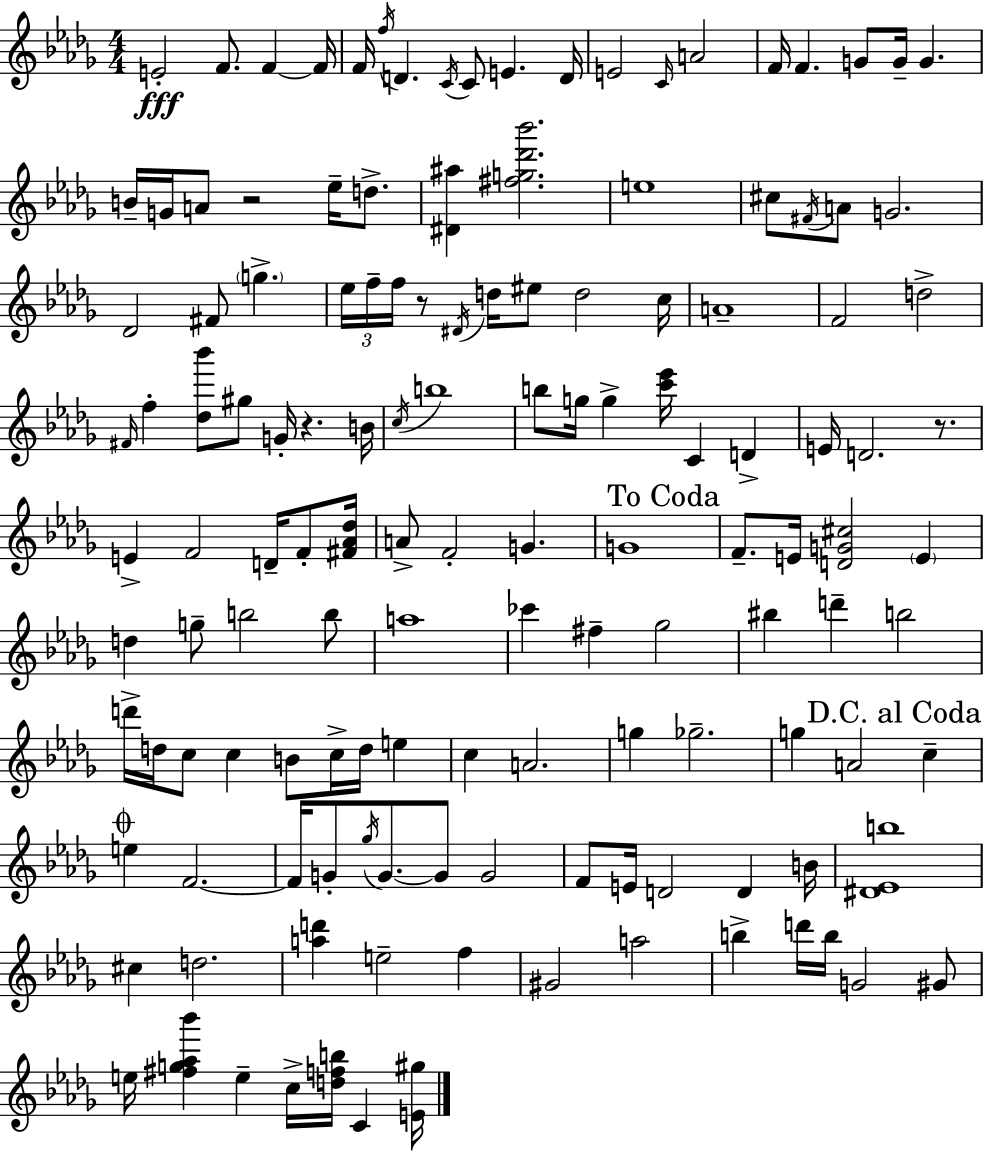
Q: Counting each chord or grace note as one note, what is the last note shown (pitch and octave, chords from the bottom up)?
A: [E4,G#5]